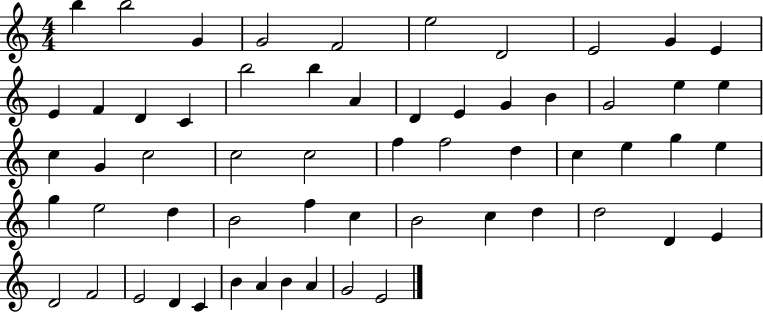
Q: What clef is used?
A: treble